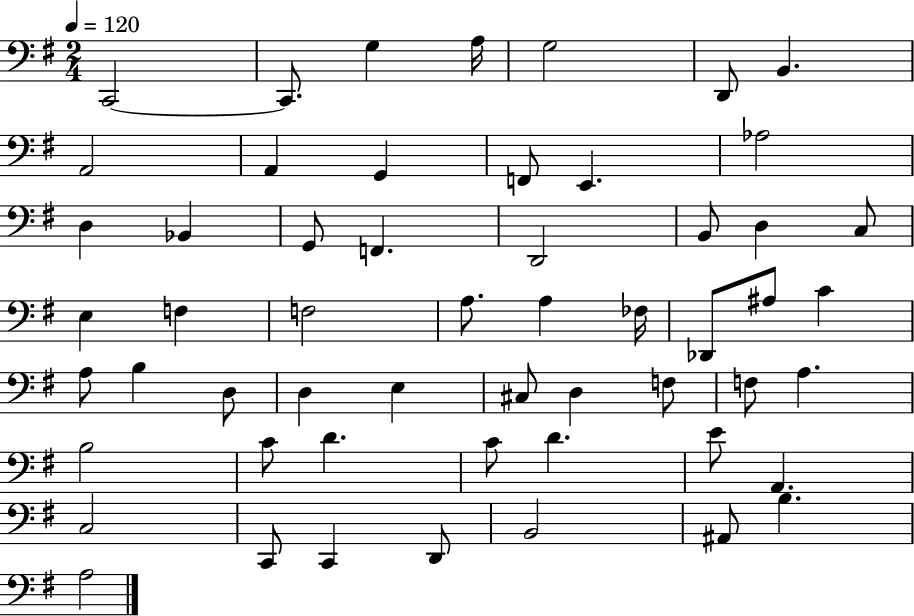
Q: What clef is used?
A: bass